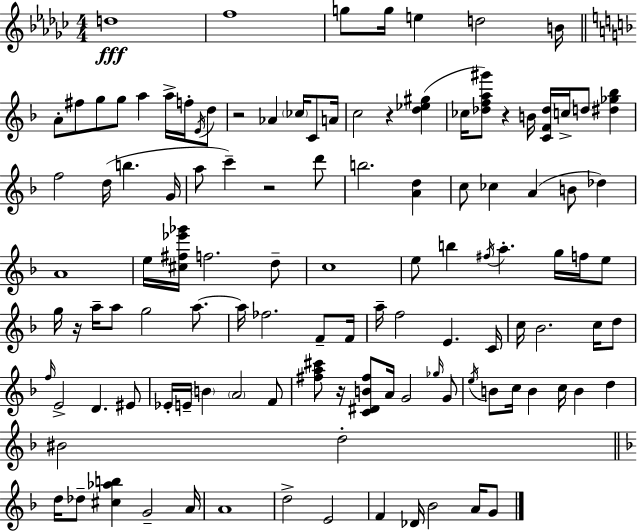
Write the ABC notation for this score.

X:1
T:
M:4/4
L:1/8
K:Ebm
!fff!=d8 | f8 | =g =g/2 =e2 =d4 =B/2 ||
K:F
.A ^f g g a2 !accent!a/2 .=f/2 {/E/2} d | z4 _A2 _c/2 =C =A/2 | c4 z2 ([d_e^g]2 | _c/2 [_dfa^g']) z2 =B/2 [=CF_d]/2 !accent!=c/2 =d [^d_g_b]2 |
f4 (d/2 =b3 G/2 | a !tenuto!c'2) z4 d' | =b6 [Ad]2 | c _c2 (A2 =B _d2) |
A8 | e/2 [^c^f_e'_g']/2 =f6 !tenuto!d | c8 | e =b2 {/^f/2} .a3 g/2 =f/2 e |
g/2 z/2 !tenuto!a/2 a g4 a3/2- | a/2 _f6 !tenuto!=F =F/2 | !tenuto!a/2 f4 E3 C/2 | c/2 B6 c/2 d |
{f/2} !accent!E4 D3 ^E | ._E/2 !tenuto!=E/2 =B2 A4 F | [^fa^c'] z/2 [=C^D=B^f] A/2 G4 {_g/2} =G | {/e/2} =B c/2 =B2 c/2 =B2 d2 |
^B4 .d4 ||
K:F
d/2 !tenuto!_d [^c_a=b]2 !tenuto!G4 =A/2 | A8 | !accent!d4 E4 | F2 _D/2 B4 A/2 G |]